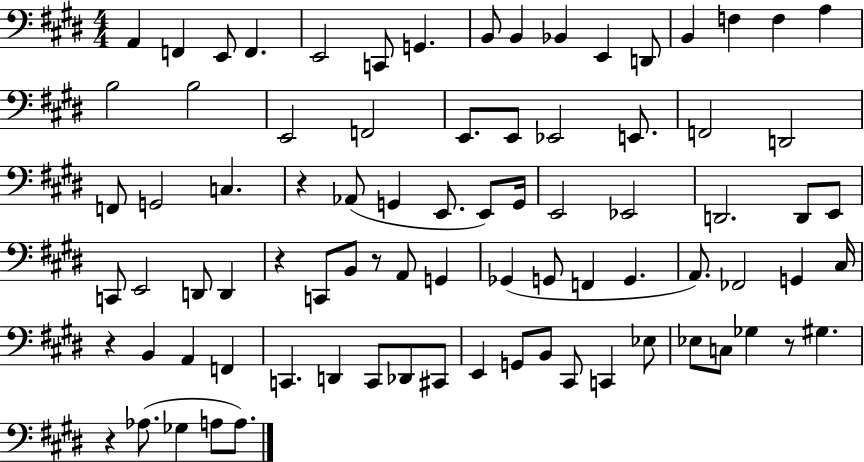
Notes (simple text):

A2/q F2/q E2/e F2/q. E2/h C2/e G2/q. B2/e B2/q Bb2/q E2/q D2/e B2/q F3/q F3/q A3/q B3/h B3/h E2/h F2/h E2/e. E2/e Eb2/h E2/e. F2/h D2/h F2/e G2/h C3/q. R/q Ab2/e G2/q E2/e. E2/e G2/s E2/h Eb2/h D2/h. D2/e E2/e C2/e E2/h D2/e D2/q R/q C2/e B2/e R/e A2/e G2/q Gb2/q G2/e F2/q G2/q. A2/e. Fb2/h G2/q C#3/s R/q B2/q A2/q F2/q C2/q. D2/q C2/e Db2/e C#2/e E2/q G2/e B2/e C#2/e C2/q Eb3/e Eb3/e C3/e Gb3/q R/e G#3/q. R/q Ab3/e. Gb3/q A3/e A3/e.